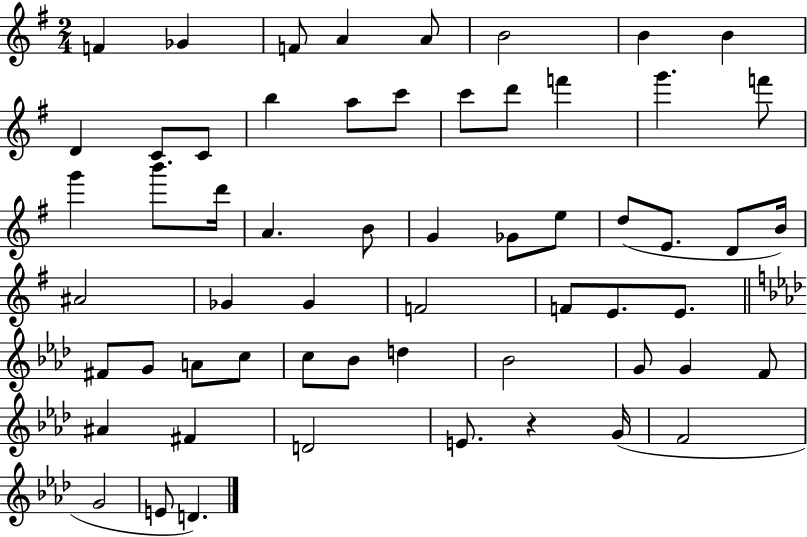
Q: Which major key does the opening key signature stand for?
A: G major